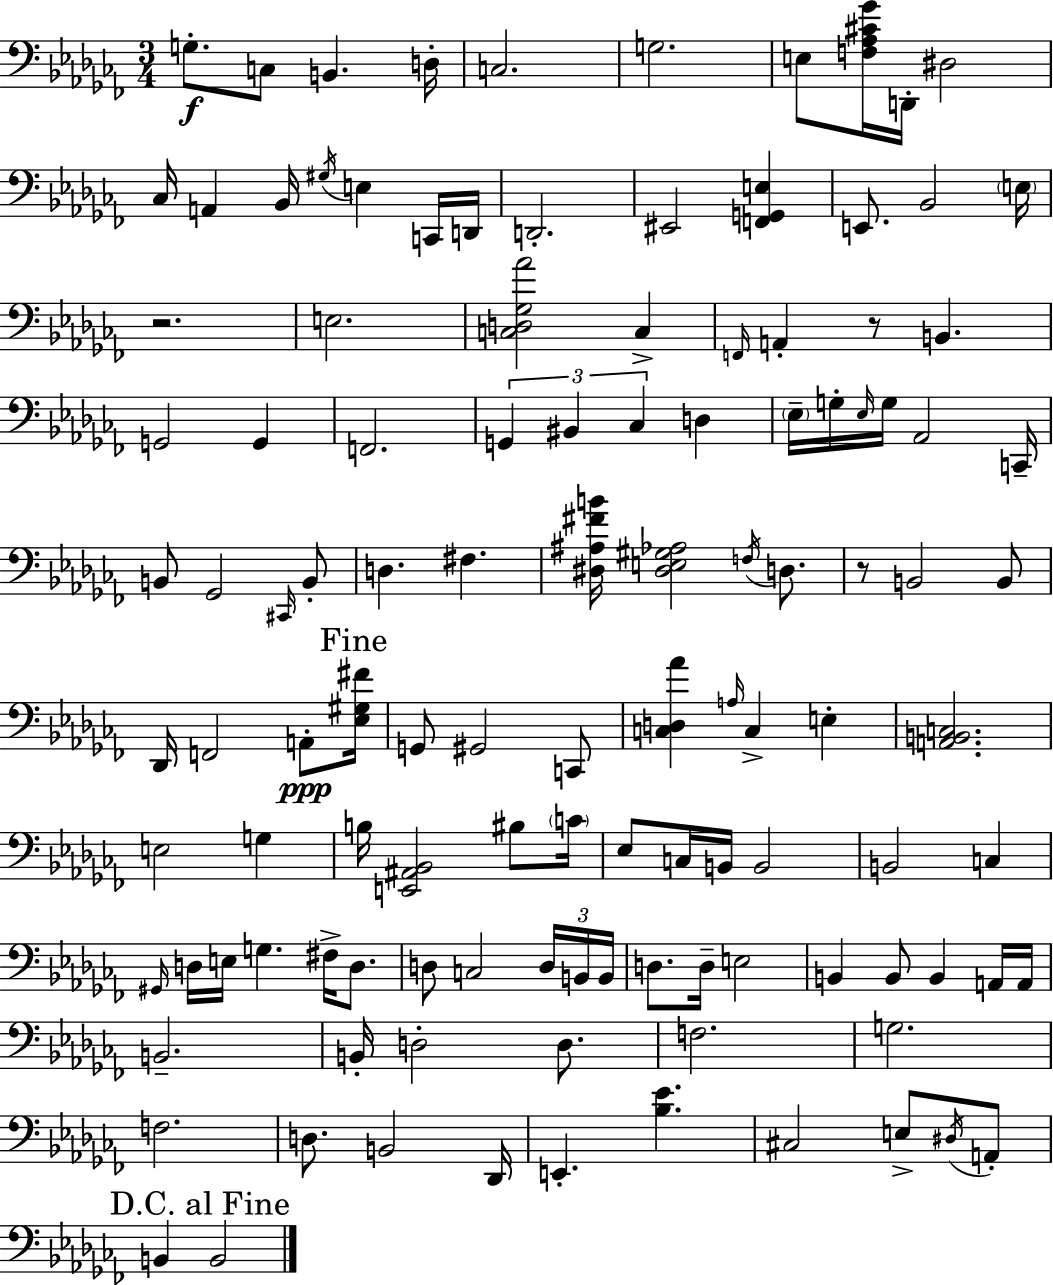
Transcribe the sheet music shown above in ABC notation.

X:1
T:
M:3/4
L:1/8
K:Abm clef=bass
!f!.=G,3/2 =C, =B,,3 .=D,/2 | =C,6 | =G,6 | =E, [=F,A,^CG]/2 .=D,,/2 ^D,4 |
C,/2 =A,,2 B,,/2 {/^G,/2} =E,2 =C,,/2 =D,,/2 | .=D,,6 | ^E,,4 [=F,,=G,,=E,]2 | =E,,3/2 B,,4 =E,/2 |
z6 | =E,6 | [=C,=D,G,A]4 !accent!=C,2 | {=F,,/2} .=A,,2 z =B,,3 |
=G,,4 =G,,2 | =F,,6 | (3=G,,2 ^B,,2 C,2 =D,2 | !tenuto!E,/2 .=G,/2 {E,/2} =G,/2 A,,4 !tenuto!=C,,/2 |
=B,, G,,4 {^C,,/2} .=B,, | =D,3 ^F,3 | [^D,^A,^F=B]/2 [^D,=E,^G,_A,]4 {/=F,/2} =D,3/2 | z =B,,4 =B,, |
D,,/2 =F,,4 !ppp!.=A,, [E,^G,^F]/2 "^Fine"| =G,, ^G,,4 =C,, | [=C,=D,A]2 {=A,/2} !accent!=C,2 .=E,2 | [=A,,=B,,=C,]6 |
=E,4 =G,2 | =B,/2 [=E,,^A,,_B,,]4 ^B, =C/2 | E, =C,/2 =B,,/2 =B,,4 | =B,,4 =C,2 |
{^G,,/2} =D,/2 =E,/2 =G,3 !accent!^F,/2 =D,3/2 | =D, =C,4 (3=D,/2 =B,,/2 =B,,/2 | =D,3/2 !tenuto!=D,/2 =E,4 | =B,,2 =B,, =B,,2 =A,,/2 =A,,/2 |
!tenuto!=B,,6 | .=B,,/2 .=D,4 =D,3/2 | =F,6 | =G,6 |
=F,6 | =D,3/2 =B,,4 _D,,/2 | .=E,,3 [B,_E]3 | ^C,4 !accent!=E, {/^D,/2} .=A,, |
=B,,2 =B,,4 "^D.C. al Fine"|]